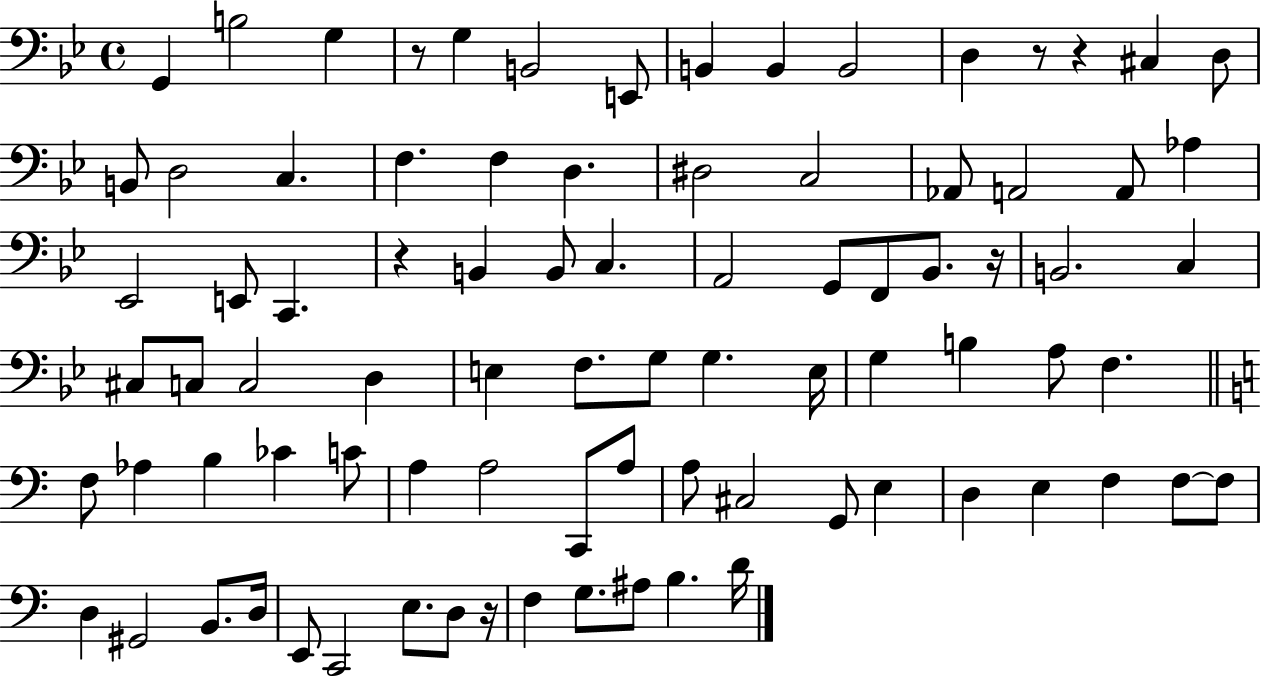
G2/q B3/h G3/q R/e G3/q B2/h E2/e B2/q B2/q B2/h D3/q R/e R/q C#3/q D3/e B2/e D3/h C3/q. F3/q. F3/q D3/q. D#3/h C3/h Ab2/e A2/h A2/e Ab3/q Eb2/h E2/e C2/q. R/q B2/q B2/e C3/q. A2/h G2/e F2/e Bb2/e. R/s B2/h. C3/q C#3/e C3/e C3/h D3/q E3/q F3/e. G3/e G3/q. E3/s G3/q B3/q A3/e F3/q. F3/e Ab3/q B3/q Cb4/q C4/e A3/q A3/h C2/e A3/e A3/e C#3/h G2/e E3/q D3/q E3/q F3/q F3/e F3/e D3/q G#2/h B2/e. D3/s E2/e C2/h E3/e. D3/e R/s F3/q G3/e. A#3/e B3/q. D4/s